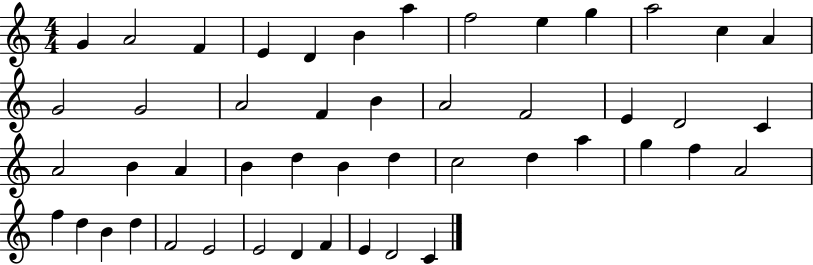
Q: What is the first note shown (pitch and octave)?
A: G4